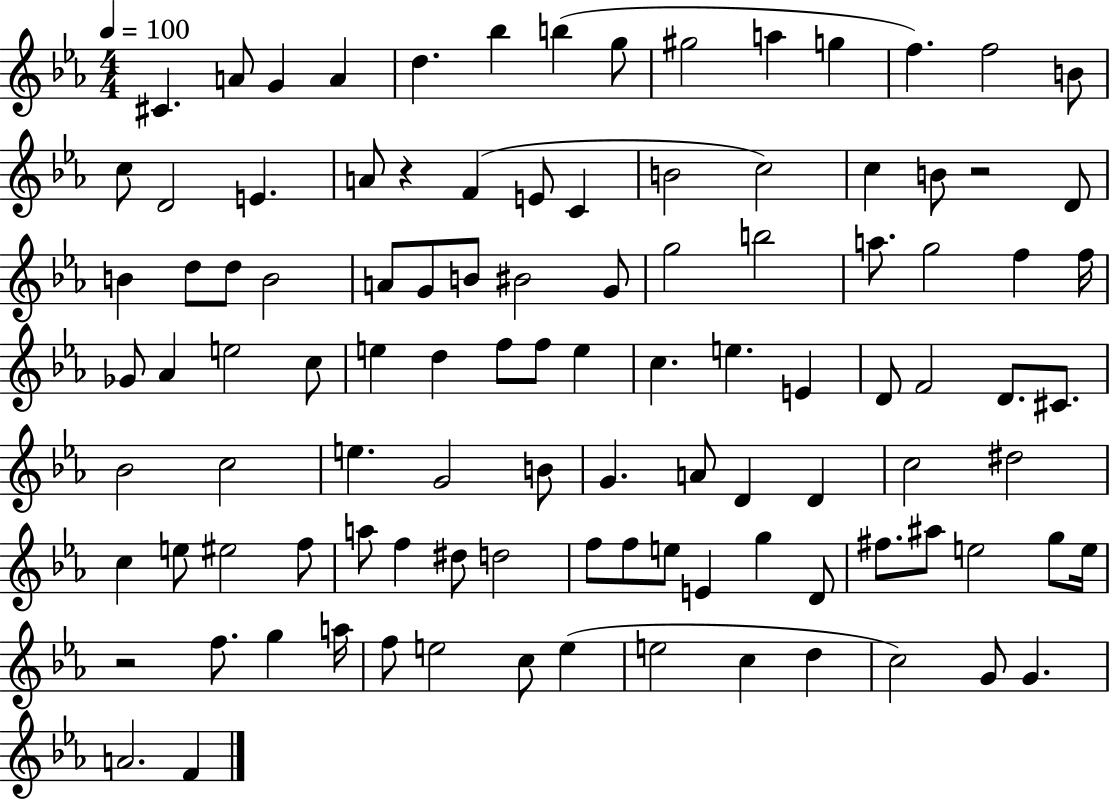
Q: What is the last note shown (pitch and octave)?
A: F4